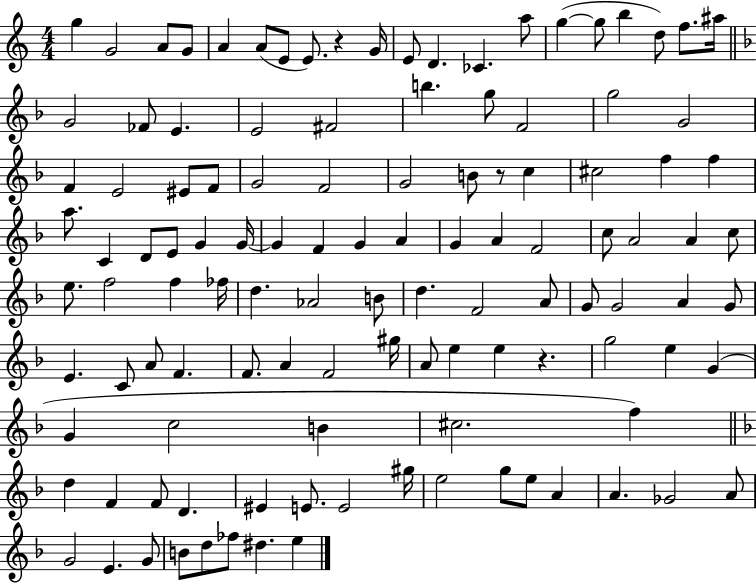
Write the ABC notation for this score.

X:1
T:
M:4/4
L:1/8
K:C
g2 G4 A G | A2 (A E E3/2) z2 G/2 | E D3 _C3 a | (g2- g b2 d) f3/2 ^a/2 ||
K:Dm
G4 _F E3 | E4 ^F4 | =b3 g F4 | g4 G4 |
F2 E4 ^E F | G4 F4 | G4 =B z c2 | ^c4 f2 f2 |
a3/2 C2 D E G2 G/2- | G2 F2 G2 A2 | G2 A2 F4 | c A4 A2 c |
e3/2 f4 f2 _f/2 | d3 _A4 =B | d3 F4 A | G G4 A2 G |
E3 C A F3 | F3/2 A2 F4 ^g/2 | A e2 e2 z3 | g4 e2 (G2 |
G2 c4 =B2 | ^c6 f2) ||
K:Dm
d2 F2 F D3 | ^E2 =E3/2 =E4 ^g/2 | e4 g e A2 | A3 _G4 A |
G4 E3 G | =B d _f ^d3 e2 |]